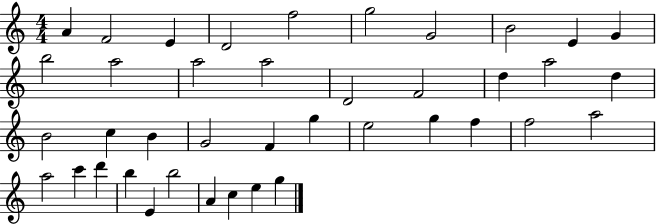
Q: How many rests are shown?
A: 0